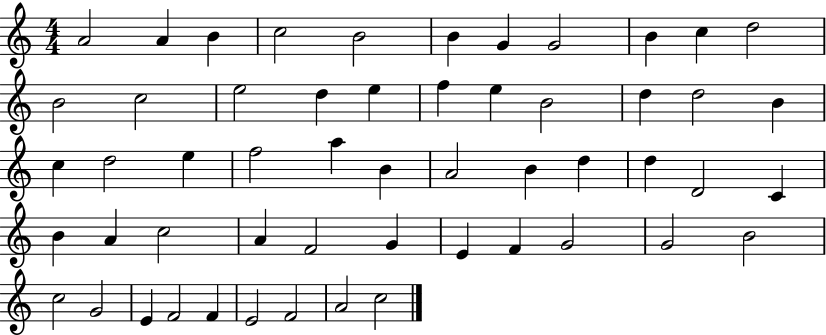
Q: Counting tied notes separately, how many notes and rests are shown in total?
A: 54